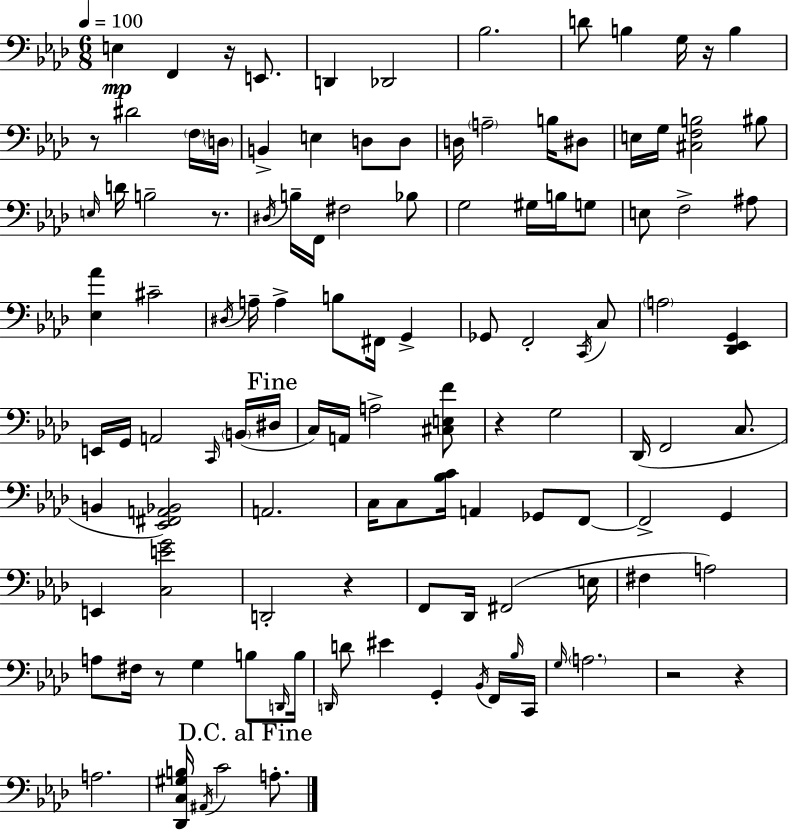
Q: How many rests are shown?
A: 9